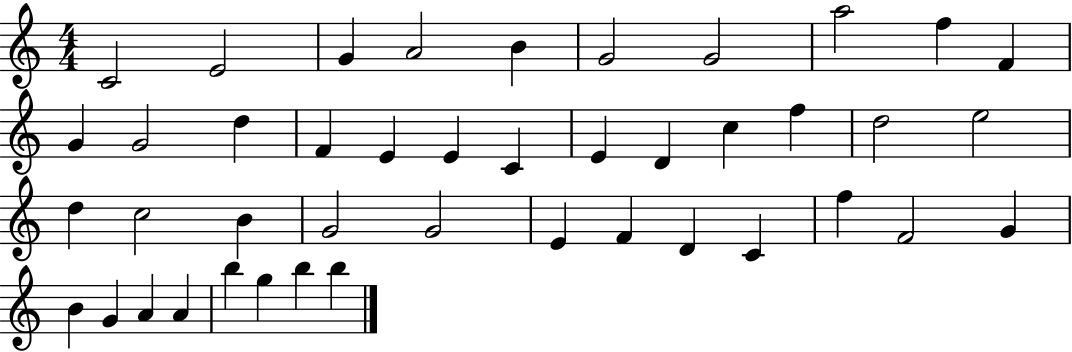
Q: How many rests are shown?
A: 0